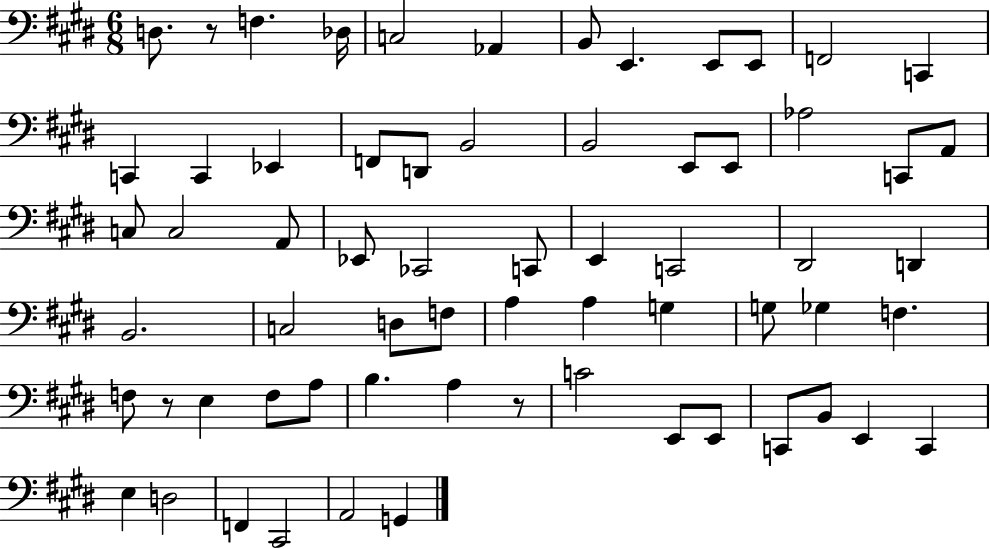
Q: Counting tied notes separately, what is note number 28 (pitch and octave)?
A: Cb2